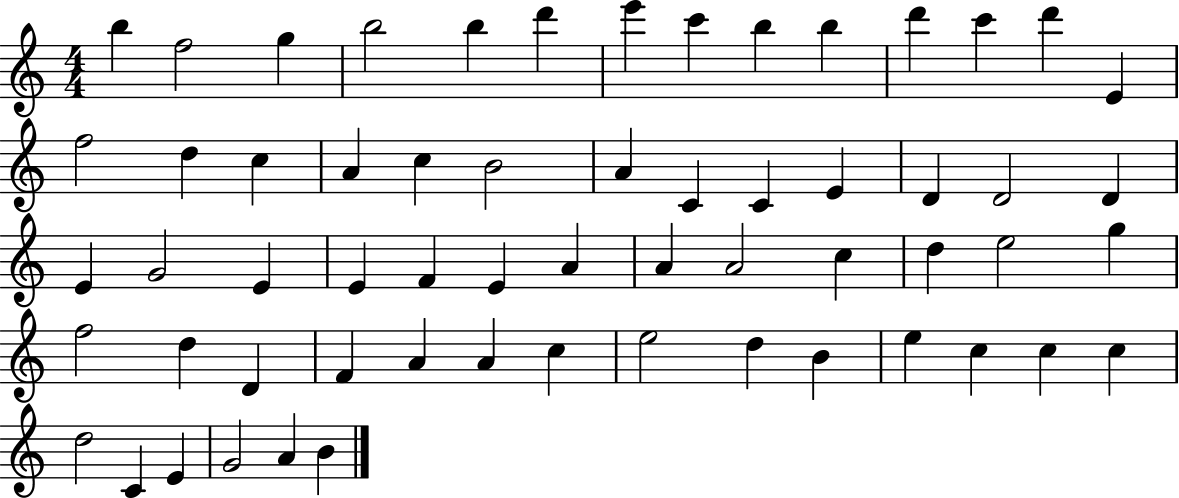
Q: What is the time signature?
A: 4/4